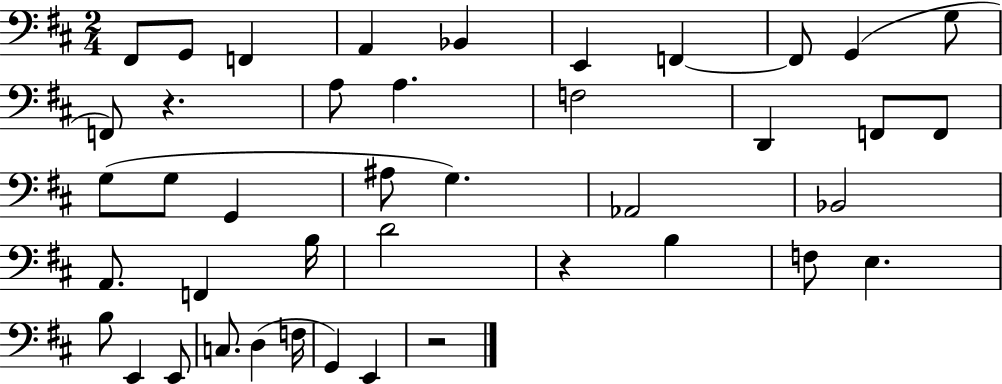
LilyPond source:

{
  \clef bass
  \numericTimeSignature
  \time 2/4
  \key d \major
  fis,8 g,8 f,4 | a,4 bes,4 | e,4 f,4~ | f,8 g,4( g8 | \break f,8) r4. | a8 a4. | f2 | d,4 f,8 f,8 | \break g8( g8 g,4 | ais8 g4.) | aes,2 | bes,2 | \break a,8. f,4 b16 | d'2 | r4 b4 | f8 e4. | \break b8 e,4 e,8 | c8. d4( f16 | g,4) e,4 | r2 | \break \bar "|."
}